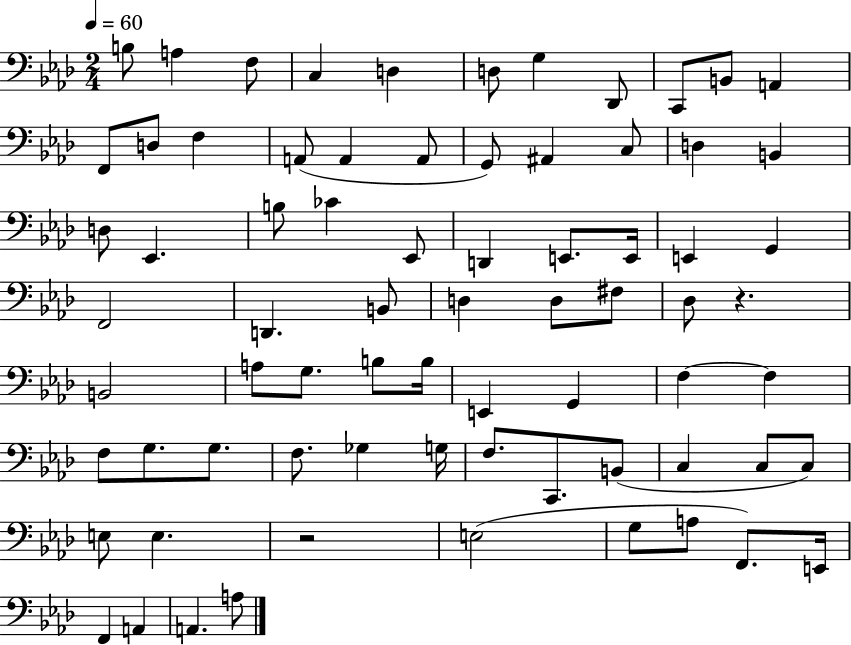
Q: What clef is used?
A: bass